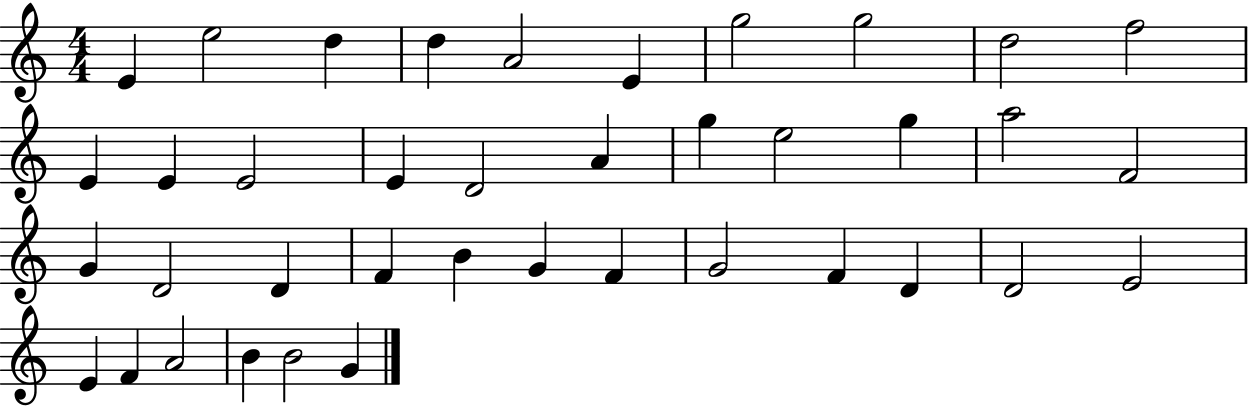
E4/q E5/h D5/q D5/q A4/h E4/q G5/h G5/h D5/h F5/h E4/q E4/q E4/h E4/q D4/h A4/q G5/q E5/h G5/q A5/h F4/h G4/q D4/h D4/q F4/q B4/q G4/q F4/q G4/h F4/q D4/q D4/h E4/h E4/q F4/q A4/h B4/q B4/h G4/q